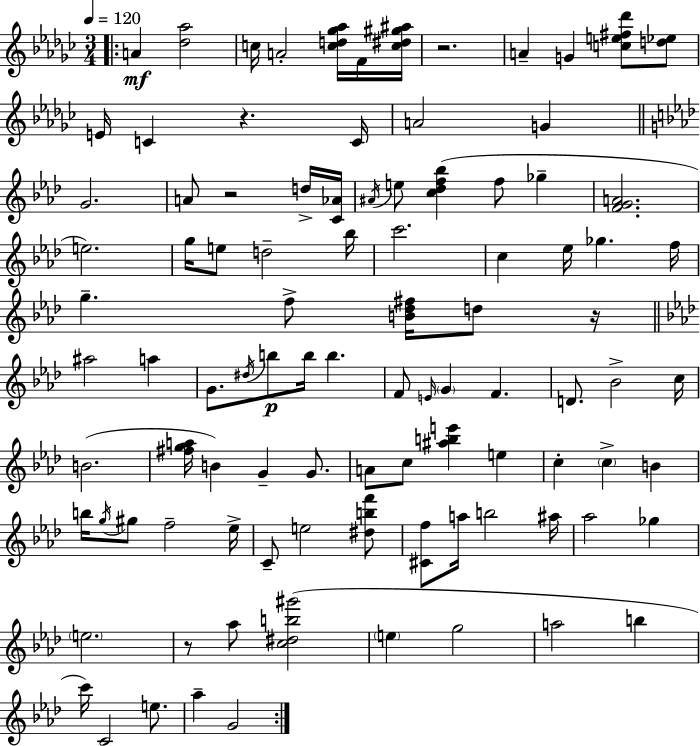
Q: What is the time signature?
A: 3/4